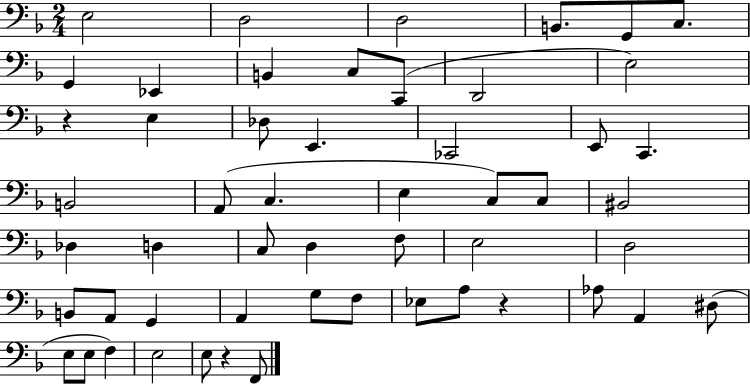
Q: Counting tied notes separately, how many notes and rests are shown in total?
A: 53